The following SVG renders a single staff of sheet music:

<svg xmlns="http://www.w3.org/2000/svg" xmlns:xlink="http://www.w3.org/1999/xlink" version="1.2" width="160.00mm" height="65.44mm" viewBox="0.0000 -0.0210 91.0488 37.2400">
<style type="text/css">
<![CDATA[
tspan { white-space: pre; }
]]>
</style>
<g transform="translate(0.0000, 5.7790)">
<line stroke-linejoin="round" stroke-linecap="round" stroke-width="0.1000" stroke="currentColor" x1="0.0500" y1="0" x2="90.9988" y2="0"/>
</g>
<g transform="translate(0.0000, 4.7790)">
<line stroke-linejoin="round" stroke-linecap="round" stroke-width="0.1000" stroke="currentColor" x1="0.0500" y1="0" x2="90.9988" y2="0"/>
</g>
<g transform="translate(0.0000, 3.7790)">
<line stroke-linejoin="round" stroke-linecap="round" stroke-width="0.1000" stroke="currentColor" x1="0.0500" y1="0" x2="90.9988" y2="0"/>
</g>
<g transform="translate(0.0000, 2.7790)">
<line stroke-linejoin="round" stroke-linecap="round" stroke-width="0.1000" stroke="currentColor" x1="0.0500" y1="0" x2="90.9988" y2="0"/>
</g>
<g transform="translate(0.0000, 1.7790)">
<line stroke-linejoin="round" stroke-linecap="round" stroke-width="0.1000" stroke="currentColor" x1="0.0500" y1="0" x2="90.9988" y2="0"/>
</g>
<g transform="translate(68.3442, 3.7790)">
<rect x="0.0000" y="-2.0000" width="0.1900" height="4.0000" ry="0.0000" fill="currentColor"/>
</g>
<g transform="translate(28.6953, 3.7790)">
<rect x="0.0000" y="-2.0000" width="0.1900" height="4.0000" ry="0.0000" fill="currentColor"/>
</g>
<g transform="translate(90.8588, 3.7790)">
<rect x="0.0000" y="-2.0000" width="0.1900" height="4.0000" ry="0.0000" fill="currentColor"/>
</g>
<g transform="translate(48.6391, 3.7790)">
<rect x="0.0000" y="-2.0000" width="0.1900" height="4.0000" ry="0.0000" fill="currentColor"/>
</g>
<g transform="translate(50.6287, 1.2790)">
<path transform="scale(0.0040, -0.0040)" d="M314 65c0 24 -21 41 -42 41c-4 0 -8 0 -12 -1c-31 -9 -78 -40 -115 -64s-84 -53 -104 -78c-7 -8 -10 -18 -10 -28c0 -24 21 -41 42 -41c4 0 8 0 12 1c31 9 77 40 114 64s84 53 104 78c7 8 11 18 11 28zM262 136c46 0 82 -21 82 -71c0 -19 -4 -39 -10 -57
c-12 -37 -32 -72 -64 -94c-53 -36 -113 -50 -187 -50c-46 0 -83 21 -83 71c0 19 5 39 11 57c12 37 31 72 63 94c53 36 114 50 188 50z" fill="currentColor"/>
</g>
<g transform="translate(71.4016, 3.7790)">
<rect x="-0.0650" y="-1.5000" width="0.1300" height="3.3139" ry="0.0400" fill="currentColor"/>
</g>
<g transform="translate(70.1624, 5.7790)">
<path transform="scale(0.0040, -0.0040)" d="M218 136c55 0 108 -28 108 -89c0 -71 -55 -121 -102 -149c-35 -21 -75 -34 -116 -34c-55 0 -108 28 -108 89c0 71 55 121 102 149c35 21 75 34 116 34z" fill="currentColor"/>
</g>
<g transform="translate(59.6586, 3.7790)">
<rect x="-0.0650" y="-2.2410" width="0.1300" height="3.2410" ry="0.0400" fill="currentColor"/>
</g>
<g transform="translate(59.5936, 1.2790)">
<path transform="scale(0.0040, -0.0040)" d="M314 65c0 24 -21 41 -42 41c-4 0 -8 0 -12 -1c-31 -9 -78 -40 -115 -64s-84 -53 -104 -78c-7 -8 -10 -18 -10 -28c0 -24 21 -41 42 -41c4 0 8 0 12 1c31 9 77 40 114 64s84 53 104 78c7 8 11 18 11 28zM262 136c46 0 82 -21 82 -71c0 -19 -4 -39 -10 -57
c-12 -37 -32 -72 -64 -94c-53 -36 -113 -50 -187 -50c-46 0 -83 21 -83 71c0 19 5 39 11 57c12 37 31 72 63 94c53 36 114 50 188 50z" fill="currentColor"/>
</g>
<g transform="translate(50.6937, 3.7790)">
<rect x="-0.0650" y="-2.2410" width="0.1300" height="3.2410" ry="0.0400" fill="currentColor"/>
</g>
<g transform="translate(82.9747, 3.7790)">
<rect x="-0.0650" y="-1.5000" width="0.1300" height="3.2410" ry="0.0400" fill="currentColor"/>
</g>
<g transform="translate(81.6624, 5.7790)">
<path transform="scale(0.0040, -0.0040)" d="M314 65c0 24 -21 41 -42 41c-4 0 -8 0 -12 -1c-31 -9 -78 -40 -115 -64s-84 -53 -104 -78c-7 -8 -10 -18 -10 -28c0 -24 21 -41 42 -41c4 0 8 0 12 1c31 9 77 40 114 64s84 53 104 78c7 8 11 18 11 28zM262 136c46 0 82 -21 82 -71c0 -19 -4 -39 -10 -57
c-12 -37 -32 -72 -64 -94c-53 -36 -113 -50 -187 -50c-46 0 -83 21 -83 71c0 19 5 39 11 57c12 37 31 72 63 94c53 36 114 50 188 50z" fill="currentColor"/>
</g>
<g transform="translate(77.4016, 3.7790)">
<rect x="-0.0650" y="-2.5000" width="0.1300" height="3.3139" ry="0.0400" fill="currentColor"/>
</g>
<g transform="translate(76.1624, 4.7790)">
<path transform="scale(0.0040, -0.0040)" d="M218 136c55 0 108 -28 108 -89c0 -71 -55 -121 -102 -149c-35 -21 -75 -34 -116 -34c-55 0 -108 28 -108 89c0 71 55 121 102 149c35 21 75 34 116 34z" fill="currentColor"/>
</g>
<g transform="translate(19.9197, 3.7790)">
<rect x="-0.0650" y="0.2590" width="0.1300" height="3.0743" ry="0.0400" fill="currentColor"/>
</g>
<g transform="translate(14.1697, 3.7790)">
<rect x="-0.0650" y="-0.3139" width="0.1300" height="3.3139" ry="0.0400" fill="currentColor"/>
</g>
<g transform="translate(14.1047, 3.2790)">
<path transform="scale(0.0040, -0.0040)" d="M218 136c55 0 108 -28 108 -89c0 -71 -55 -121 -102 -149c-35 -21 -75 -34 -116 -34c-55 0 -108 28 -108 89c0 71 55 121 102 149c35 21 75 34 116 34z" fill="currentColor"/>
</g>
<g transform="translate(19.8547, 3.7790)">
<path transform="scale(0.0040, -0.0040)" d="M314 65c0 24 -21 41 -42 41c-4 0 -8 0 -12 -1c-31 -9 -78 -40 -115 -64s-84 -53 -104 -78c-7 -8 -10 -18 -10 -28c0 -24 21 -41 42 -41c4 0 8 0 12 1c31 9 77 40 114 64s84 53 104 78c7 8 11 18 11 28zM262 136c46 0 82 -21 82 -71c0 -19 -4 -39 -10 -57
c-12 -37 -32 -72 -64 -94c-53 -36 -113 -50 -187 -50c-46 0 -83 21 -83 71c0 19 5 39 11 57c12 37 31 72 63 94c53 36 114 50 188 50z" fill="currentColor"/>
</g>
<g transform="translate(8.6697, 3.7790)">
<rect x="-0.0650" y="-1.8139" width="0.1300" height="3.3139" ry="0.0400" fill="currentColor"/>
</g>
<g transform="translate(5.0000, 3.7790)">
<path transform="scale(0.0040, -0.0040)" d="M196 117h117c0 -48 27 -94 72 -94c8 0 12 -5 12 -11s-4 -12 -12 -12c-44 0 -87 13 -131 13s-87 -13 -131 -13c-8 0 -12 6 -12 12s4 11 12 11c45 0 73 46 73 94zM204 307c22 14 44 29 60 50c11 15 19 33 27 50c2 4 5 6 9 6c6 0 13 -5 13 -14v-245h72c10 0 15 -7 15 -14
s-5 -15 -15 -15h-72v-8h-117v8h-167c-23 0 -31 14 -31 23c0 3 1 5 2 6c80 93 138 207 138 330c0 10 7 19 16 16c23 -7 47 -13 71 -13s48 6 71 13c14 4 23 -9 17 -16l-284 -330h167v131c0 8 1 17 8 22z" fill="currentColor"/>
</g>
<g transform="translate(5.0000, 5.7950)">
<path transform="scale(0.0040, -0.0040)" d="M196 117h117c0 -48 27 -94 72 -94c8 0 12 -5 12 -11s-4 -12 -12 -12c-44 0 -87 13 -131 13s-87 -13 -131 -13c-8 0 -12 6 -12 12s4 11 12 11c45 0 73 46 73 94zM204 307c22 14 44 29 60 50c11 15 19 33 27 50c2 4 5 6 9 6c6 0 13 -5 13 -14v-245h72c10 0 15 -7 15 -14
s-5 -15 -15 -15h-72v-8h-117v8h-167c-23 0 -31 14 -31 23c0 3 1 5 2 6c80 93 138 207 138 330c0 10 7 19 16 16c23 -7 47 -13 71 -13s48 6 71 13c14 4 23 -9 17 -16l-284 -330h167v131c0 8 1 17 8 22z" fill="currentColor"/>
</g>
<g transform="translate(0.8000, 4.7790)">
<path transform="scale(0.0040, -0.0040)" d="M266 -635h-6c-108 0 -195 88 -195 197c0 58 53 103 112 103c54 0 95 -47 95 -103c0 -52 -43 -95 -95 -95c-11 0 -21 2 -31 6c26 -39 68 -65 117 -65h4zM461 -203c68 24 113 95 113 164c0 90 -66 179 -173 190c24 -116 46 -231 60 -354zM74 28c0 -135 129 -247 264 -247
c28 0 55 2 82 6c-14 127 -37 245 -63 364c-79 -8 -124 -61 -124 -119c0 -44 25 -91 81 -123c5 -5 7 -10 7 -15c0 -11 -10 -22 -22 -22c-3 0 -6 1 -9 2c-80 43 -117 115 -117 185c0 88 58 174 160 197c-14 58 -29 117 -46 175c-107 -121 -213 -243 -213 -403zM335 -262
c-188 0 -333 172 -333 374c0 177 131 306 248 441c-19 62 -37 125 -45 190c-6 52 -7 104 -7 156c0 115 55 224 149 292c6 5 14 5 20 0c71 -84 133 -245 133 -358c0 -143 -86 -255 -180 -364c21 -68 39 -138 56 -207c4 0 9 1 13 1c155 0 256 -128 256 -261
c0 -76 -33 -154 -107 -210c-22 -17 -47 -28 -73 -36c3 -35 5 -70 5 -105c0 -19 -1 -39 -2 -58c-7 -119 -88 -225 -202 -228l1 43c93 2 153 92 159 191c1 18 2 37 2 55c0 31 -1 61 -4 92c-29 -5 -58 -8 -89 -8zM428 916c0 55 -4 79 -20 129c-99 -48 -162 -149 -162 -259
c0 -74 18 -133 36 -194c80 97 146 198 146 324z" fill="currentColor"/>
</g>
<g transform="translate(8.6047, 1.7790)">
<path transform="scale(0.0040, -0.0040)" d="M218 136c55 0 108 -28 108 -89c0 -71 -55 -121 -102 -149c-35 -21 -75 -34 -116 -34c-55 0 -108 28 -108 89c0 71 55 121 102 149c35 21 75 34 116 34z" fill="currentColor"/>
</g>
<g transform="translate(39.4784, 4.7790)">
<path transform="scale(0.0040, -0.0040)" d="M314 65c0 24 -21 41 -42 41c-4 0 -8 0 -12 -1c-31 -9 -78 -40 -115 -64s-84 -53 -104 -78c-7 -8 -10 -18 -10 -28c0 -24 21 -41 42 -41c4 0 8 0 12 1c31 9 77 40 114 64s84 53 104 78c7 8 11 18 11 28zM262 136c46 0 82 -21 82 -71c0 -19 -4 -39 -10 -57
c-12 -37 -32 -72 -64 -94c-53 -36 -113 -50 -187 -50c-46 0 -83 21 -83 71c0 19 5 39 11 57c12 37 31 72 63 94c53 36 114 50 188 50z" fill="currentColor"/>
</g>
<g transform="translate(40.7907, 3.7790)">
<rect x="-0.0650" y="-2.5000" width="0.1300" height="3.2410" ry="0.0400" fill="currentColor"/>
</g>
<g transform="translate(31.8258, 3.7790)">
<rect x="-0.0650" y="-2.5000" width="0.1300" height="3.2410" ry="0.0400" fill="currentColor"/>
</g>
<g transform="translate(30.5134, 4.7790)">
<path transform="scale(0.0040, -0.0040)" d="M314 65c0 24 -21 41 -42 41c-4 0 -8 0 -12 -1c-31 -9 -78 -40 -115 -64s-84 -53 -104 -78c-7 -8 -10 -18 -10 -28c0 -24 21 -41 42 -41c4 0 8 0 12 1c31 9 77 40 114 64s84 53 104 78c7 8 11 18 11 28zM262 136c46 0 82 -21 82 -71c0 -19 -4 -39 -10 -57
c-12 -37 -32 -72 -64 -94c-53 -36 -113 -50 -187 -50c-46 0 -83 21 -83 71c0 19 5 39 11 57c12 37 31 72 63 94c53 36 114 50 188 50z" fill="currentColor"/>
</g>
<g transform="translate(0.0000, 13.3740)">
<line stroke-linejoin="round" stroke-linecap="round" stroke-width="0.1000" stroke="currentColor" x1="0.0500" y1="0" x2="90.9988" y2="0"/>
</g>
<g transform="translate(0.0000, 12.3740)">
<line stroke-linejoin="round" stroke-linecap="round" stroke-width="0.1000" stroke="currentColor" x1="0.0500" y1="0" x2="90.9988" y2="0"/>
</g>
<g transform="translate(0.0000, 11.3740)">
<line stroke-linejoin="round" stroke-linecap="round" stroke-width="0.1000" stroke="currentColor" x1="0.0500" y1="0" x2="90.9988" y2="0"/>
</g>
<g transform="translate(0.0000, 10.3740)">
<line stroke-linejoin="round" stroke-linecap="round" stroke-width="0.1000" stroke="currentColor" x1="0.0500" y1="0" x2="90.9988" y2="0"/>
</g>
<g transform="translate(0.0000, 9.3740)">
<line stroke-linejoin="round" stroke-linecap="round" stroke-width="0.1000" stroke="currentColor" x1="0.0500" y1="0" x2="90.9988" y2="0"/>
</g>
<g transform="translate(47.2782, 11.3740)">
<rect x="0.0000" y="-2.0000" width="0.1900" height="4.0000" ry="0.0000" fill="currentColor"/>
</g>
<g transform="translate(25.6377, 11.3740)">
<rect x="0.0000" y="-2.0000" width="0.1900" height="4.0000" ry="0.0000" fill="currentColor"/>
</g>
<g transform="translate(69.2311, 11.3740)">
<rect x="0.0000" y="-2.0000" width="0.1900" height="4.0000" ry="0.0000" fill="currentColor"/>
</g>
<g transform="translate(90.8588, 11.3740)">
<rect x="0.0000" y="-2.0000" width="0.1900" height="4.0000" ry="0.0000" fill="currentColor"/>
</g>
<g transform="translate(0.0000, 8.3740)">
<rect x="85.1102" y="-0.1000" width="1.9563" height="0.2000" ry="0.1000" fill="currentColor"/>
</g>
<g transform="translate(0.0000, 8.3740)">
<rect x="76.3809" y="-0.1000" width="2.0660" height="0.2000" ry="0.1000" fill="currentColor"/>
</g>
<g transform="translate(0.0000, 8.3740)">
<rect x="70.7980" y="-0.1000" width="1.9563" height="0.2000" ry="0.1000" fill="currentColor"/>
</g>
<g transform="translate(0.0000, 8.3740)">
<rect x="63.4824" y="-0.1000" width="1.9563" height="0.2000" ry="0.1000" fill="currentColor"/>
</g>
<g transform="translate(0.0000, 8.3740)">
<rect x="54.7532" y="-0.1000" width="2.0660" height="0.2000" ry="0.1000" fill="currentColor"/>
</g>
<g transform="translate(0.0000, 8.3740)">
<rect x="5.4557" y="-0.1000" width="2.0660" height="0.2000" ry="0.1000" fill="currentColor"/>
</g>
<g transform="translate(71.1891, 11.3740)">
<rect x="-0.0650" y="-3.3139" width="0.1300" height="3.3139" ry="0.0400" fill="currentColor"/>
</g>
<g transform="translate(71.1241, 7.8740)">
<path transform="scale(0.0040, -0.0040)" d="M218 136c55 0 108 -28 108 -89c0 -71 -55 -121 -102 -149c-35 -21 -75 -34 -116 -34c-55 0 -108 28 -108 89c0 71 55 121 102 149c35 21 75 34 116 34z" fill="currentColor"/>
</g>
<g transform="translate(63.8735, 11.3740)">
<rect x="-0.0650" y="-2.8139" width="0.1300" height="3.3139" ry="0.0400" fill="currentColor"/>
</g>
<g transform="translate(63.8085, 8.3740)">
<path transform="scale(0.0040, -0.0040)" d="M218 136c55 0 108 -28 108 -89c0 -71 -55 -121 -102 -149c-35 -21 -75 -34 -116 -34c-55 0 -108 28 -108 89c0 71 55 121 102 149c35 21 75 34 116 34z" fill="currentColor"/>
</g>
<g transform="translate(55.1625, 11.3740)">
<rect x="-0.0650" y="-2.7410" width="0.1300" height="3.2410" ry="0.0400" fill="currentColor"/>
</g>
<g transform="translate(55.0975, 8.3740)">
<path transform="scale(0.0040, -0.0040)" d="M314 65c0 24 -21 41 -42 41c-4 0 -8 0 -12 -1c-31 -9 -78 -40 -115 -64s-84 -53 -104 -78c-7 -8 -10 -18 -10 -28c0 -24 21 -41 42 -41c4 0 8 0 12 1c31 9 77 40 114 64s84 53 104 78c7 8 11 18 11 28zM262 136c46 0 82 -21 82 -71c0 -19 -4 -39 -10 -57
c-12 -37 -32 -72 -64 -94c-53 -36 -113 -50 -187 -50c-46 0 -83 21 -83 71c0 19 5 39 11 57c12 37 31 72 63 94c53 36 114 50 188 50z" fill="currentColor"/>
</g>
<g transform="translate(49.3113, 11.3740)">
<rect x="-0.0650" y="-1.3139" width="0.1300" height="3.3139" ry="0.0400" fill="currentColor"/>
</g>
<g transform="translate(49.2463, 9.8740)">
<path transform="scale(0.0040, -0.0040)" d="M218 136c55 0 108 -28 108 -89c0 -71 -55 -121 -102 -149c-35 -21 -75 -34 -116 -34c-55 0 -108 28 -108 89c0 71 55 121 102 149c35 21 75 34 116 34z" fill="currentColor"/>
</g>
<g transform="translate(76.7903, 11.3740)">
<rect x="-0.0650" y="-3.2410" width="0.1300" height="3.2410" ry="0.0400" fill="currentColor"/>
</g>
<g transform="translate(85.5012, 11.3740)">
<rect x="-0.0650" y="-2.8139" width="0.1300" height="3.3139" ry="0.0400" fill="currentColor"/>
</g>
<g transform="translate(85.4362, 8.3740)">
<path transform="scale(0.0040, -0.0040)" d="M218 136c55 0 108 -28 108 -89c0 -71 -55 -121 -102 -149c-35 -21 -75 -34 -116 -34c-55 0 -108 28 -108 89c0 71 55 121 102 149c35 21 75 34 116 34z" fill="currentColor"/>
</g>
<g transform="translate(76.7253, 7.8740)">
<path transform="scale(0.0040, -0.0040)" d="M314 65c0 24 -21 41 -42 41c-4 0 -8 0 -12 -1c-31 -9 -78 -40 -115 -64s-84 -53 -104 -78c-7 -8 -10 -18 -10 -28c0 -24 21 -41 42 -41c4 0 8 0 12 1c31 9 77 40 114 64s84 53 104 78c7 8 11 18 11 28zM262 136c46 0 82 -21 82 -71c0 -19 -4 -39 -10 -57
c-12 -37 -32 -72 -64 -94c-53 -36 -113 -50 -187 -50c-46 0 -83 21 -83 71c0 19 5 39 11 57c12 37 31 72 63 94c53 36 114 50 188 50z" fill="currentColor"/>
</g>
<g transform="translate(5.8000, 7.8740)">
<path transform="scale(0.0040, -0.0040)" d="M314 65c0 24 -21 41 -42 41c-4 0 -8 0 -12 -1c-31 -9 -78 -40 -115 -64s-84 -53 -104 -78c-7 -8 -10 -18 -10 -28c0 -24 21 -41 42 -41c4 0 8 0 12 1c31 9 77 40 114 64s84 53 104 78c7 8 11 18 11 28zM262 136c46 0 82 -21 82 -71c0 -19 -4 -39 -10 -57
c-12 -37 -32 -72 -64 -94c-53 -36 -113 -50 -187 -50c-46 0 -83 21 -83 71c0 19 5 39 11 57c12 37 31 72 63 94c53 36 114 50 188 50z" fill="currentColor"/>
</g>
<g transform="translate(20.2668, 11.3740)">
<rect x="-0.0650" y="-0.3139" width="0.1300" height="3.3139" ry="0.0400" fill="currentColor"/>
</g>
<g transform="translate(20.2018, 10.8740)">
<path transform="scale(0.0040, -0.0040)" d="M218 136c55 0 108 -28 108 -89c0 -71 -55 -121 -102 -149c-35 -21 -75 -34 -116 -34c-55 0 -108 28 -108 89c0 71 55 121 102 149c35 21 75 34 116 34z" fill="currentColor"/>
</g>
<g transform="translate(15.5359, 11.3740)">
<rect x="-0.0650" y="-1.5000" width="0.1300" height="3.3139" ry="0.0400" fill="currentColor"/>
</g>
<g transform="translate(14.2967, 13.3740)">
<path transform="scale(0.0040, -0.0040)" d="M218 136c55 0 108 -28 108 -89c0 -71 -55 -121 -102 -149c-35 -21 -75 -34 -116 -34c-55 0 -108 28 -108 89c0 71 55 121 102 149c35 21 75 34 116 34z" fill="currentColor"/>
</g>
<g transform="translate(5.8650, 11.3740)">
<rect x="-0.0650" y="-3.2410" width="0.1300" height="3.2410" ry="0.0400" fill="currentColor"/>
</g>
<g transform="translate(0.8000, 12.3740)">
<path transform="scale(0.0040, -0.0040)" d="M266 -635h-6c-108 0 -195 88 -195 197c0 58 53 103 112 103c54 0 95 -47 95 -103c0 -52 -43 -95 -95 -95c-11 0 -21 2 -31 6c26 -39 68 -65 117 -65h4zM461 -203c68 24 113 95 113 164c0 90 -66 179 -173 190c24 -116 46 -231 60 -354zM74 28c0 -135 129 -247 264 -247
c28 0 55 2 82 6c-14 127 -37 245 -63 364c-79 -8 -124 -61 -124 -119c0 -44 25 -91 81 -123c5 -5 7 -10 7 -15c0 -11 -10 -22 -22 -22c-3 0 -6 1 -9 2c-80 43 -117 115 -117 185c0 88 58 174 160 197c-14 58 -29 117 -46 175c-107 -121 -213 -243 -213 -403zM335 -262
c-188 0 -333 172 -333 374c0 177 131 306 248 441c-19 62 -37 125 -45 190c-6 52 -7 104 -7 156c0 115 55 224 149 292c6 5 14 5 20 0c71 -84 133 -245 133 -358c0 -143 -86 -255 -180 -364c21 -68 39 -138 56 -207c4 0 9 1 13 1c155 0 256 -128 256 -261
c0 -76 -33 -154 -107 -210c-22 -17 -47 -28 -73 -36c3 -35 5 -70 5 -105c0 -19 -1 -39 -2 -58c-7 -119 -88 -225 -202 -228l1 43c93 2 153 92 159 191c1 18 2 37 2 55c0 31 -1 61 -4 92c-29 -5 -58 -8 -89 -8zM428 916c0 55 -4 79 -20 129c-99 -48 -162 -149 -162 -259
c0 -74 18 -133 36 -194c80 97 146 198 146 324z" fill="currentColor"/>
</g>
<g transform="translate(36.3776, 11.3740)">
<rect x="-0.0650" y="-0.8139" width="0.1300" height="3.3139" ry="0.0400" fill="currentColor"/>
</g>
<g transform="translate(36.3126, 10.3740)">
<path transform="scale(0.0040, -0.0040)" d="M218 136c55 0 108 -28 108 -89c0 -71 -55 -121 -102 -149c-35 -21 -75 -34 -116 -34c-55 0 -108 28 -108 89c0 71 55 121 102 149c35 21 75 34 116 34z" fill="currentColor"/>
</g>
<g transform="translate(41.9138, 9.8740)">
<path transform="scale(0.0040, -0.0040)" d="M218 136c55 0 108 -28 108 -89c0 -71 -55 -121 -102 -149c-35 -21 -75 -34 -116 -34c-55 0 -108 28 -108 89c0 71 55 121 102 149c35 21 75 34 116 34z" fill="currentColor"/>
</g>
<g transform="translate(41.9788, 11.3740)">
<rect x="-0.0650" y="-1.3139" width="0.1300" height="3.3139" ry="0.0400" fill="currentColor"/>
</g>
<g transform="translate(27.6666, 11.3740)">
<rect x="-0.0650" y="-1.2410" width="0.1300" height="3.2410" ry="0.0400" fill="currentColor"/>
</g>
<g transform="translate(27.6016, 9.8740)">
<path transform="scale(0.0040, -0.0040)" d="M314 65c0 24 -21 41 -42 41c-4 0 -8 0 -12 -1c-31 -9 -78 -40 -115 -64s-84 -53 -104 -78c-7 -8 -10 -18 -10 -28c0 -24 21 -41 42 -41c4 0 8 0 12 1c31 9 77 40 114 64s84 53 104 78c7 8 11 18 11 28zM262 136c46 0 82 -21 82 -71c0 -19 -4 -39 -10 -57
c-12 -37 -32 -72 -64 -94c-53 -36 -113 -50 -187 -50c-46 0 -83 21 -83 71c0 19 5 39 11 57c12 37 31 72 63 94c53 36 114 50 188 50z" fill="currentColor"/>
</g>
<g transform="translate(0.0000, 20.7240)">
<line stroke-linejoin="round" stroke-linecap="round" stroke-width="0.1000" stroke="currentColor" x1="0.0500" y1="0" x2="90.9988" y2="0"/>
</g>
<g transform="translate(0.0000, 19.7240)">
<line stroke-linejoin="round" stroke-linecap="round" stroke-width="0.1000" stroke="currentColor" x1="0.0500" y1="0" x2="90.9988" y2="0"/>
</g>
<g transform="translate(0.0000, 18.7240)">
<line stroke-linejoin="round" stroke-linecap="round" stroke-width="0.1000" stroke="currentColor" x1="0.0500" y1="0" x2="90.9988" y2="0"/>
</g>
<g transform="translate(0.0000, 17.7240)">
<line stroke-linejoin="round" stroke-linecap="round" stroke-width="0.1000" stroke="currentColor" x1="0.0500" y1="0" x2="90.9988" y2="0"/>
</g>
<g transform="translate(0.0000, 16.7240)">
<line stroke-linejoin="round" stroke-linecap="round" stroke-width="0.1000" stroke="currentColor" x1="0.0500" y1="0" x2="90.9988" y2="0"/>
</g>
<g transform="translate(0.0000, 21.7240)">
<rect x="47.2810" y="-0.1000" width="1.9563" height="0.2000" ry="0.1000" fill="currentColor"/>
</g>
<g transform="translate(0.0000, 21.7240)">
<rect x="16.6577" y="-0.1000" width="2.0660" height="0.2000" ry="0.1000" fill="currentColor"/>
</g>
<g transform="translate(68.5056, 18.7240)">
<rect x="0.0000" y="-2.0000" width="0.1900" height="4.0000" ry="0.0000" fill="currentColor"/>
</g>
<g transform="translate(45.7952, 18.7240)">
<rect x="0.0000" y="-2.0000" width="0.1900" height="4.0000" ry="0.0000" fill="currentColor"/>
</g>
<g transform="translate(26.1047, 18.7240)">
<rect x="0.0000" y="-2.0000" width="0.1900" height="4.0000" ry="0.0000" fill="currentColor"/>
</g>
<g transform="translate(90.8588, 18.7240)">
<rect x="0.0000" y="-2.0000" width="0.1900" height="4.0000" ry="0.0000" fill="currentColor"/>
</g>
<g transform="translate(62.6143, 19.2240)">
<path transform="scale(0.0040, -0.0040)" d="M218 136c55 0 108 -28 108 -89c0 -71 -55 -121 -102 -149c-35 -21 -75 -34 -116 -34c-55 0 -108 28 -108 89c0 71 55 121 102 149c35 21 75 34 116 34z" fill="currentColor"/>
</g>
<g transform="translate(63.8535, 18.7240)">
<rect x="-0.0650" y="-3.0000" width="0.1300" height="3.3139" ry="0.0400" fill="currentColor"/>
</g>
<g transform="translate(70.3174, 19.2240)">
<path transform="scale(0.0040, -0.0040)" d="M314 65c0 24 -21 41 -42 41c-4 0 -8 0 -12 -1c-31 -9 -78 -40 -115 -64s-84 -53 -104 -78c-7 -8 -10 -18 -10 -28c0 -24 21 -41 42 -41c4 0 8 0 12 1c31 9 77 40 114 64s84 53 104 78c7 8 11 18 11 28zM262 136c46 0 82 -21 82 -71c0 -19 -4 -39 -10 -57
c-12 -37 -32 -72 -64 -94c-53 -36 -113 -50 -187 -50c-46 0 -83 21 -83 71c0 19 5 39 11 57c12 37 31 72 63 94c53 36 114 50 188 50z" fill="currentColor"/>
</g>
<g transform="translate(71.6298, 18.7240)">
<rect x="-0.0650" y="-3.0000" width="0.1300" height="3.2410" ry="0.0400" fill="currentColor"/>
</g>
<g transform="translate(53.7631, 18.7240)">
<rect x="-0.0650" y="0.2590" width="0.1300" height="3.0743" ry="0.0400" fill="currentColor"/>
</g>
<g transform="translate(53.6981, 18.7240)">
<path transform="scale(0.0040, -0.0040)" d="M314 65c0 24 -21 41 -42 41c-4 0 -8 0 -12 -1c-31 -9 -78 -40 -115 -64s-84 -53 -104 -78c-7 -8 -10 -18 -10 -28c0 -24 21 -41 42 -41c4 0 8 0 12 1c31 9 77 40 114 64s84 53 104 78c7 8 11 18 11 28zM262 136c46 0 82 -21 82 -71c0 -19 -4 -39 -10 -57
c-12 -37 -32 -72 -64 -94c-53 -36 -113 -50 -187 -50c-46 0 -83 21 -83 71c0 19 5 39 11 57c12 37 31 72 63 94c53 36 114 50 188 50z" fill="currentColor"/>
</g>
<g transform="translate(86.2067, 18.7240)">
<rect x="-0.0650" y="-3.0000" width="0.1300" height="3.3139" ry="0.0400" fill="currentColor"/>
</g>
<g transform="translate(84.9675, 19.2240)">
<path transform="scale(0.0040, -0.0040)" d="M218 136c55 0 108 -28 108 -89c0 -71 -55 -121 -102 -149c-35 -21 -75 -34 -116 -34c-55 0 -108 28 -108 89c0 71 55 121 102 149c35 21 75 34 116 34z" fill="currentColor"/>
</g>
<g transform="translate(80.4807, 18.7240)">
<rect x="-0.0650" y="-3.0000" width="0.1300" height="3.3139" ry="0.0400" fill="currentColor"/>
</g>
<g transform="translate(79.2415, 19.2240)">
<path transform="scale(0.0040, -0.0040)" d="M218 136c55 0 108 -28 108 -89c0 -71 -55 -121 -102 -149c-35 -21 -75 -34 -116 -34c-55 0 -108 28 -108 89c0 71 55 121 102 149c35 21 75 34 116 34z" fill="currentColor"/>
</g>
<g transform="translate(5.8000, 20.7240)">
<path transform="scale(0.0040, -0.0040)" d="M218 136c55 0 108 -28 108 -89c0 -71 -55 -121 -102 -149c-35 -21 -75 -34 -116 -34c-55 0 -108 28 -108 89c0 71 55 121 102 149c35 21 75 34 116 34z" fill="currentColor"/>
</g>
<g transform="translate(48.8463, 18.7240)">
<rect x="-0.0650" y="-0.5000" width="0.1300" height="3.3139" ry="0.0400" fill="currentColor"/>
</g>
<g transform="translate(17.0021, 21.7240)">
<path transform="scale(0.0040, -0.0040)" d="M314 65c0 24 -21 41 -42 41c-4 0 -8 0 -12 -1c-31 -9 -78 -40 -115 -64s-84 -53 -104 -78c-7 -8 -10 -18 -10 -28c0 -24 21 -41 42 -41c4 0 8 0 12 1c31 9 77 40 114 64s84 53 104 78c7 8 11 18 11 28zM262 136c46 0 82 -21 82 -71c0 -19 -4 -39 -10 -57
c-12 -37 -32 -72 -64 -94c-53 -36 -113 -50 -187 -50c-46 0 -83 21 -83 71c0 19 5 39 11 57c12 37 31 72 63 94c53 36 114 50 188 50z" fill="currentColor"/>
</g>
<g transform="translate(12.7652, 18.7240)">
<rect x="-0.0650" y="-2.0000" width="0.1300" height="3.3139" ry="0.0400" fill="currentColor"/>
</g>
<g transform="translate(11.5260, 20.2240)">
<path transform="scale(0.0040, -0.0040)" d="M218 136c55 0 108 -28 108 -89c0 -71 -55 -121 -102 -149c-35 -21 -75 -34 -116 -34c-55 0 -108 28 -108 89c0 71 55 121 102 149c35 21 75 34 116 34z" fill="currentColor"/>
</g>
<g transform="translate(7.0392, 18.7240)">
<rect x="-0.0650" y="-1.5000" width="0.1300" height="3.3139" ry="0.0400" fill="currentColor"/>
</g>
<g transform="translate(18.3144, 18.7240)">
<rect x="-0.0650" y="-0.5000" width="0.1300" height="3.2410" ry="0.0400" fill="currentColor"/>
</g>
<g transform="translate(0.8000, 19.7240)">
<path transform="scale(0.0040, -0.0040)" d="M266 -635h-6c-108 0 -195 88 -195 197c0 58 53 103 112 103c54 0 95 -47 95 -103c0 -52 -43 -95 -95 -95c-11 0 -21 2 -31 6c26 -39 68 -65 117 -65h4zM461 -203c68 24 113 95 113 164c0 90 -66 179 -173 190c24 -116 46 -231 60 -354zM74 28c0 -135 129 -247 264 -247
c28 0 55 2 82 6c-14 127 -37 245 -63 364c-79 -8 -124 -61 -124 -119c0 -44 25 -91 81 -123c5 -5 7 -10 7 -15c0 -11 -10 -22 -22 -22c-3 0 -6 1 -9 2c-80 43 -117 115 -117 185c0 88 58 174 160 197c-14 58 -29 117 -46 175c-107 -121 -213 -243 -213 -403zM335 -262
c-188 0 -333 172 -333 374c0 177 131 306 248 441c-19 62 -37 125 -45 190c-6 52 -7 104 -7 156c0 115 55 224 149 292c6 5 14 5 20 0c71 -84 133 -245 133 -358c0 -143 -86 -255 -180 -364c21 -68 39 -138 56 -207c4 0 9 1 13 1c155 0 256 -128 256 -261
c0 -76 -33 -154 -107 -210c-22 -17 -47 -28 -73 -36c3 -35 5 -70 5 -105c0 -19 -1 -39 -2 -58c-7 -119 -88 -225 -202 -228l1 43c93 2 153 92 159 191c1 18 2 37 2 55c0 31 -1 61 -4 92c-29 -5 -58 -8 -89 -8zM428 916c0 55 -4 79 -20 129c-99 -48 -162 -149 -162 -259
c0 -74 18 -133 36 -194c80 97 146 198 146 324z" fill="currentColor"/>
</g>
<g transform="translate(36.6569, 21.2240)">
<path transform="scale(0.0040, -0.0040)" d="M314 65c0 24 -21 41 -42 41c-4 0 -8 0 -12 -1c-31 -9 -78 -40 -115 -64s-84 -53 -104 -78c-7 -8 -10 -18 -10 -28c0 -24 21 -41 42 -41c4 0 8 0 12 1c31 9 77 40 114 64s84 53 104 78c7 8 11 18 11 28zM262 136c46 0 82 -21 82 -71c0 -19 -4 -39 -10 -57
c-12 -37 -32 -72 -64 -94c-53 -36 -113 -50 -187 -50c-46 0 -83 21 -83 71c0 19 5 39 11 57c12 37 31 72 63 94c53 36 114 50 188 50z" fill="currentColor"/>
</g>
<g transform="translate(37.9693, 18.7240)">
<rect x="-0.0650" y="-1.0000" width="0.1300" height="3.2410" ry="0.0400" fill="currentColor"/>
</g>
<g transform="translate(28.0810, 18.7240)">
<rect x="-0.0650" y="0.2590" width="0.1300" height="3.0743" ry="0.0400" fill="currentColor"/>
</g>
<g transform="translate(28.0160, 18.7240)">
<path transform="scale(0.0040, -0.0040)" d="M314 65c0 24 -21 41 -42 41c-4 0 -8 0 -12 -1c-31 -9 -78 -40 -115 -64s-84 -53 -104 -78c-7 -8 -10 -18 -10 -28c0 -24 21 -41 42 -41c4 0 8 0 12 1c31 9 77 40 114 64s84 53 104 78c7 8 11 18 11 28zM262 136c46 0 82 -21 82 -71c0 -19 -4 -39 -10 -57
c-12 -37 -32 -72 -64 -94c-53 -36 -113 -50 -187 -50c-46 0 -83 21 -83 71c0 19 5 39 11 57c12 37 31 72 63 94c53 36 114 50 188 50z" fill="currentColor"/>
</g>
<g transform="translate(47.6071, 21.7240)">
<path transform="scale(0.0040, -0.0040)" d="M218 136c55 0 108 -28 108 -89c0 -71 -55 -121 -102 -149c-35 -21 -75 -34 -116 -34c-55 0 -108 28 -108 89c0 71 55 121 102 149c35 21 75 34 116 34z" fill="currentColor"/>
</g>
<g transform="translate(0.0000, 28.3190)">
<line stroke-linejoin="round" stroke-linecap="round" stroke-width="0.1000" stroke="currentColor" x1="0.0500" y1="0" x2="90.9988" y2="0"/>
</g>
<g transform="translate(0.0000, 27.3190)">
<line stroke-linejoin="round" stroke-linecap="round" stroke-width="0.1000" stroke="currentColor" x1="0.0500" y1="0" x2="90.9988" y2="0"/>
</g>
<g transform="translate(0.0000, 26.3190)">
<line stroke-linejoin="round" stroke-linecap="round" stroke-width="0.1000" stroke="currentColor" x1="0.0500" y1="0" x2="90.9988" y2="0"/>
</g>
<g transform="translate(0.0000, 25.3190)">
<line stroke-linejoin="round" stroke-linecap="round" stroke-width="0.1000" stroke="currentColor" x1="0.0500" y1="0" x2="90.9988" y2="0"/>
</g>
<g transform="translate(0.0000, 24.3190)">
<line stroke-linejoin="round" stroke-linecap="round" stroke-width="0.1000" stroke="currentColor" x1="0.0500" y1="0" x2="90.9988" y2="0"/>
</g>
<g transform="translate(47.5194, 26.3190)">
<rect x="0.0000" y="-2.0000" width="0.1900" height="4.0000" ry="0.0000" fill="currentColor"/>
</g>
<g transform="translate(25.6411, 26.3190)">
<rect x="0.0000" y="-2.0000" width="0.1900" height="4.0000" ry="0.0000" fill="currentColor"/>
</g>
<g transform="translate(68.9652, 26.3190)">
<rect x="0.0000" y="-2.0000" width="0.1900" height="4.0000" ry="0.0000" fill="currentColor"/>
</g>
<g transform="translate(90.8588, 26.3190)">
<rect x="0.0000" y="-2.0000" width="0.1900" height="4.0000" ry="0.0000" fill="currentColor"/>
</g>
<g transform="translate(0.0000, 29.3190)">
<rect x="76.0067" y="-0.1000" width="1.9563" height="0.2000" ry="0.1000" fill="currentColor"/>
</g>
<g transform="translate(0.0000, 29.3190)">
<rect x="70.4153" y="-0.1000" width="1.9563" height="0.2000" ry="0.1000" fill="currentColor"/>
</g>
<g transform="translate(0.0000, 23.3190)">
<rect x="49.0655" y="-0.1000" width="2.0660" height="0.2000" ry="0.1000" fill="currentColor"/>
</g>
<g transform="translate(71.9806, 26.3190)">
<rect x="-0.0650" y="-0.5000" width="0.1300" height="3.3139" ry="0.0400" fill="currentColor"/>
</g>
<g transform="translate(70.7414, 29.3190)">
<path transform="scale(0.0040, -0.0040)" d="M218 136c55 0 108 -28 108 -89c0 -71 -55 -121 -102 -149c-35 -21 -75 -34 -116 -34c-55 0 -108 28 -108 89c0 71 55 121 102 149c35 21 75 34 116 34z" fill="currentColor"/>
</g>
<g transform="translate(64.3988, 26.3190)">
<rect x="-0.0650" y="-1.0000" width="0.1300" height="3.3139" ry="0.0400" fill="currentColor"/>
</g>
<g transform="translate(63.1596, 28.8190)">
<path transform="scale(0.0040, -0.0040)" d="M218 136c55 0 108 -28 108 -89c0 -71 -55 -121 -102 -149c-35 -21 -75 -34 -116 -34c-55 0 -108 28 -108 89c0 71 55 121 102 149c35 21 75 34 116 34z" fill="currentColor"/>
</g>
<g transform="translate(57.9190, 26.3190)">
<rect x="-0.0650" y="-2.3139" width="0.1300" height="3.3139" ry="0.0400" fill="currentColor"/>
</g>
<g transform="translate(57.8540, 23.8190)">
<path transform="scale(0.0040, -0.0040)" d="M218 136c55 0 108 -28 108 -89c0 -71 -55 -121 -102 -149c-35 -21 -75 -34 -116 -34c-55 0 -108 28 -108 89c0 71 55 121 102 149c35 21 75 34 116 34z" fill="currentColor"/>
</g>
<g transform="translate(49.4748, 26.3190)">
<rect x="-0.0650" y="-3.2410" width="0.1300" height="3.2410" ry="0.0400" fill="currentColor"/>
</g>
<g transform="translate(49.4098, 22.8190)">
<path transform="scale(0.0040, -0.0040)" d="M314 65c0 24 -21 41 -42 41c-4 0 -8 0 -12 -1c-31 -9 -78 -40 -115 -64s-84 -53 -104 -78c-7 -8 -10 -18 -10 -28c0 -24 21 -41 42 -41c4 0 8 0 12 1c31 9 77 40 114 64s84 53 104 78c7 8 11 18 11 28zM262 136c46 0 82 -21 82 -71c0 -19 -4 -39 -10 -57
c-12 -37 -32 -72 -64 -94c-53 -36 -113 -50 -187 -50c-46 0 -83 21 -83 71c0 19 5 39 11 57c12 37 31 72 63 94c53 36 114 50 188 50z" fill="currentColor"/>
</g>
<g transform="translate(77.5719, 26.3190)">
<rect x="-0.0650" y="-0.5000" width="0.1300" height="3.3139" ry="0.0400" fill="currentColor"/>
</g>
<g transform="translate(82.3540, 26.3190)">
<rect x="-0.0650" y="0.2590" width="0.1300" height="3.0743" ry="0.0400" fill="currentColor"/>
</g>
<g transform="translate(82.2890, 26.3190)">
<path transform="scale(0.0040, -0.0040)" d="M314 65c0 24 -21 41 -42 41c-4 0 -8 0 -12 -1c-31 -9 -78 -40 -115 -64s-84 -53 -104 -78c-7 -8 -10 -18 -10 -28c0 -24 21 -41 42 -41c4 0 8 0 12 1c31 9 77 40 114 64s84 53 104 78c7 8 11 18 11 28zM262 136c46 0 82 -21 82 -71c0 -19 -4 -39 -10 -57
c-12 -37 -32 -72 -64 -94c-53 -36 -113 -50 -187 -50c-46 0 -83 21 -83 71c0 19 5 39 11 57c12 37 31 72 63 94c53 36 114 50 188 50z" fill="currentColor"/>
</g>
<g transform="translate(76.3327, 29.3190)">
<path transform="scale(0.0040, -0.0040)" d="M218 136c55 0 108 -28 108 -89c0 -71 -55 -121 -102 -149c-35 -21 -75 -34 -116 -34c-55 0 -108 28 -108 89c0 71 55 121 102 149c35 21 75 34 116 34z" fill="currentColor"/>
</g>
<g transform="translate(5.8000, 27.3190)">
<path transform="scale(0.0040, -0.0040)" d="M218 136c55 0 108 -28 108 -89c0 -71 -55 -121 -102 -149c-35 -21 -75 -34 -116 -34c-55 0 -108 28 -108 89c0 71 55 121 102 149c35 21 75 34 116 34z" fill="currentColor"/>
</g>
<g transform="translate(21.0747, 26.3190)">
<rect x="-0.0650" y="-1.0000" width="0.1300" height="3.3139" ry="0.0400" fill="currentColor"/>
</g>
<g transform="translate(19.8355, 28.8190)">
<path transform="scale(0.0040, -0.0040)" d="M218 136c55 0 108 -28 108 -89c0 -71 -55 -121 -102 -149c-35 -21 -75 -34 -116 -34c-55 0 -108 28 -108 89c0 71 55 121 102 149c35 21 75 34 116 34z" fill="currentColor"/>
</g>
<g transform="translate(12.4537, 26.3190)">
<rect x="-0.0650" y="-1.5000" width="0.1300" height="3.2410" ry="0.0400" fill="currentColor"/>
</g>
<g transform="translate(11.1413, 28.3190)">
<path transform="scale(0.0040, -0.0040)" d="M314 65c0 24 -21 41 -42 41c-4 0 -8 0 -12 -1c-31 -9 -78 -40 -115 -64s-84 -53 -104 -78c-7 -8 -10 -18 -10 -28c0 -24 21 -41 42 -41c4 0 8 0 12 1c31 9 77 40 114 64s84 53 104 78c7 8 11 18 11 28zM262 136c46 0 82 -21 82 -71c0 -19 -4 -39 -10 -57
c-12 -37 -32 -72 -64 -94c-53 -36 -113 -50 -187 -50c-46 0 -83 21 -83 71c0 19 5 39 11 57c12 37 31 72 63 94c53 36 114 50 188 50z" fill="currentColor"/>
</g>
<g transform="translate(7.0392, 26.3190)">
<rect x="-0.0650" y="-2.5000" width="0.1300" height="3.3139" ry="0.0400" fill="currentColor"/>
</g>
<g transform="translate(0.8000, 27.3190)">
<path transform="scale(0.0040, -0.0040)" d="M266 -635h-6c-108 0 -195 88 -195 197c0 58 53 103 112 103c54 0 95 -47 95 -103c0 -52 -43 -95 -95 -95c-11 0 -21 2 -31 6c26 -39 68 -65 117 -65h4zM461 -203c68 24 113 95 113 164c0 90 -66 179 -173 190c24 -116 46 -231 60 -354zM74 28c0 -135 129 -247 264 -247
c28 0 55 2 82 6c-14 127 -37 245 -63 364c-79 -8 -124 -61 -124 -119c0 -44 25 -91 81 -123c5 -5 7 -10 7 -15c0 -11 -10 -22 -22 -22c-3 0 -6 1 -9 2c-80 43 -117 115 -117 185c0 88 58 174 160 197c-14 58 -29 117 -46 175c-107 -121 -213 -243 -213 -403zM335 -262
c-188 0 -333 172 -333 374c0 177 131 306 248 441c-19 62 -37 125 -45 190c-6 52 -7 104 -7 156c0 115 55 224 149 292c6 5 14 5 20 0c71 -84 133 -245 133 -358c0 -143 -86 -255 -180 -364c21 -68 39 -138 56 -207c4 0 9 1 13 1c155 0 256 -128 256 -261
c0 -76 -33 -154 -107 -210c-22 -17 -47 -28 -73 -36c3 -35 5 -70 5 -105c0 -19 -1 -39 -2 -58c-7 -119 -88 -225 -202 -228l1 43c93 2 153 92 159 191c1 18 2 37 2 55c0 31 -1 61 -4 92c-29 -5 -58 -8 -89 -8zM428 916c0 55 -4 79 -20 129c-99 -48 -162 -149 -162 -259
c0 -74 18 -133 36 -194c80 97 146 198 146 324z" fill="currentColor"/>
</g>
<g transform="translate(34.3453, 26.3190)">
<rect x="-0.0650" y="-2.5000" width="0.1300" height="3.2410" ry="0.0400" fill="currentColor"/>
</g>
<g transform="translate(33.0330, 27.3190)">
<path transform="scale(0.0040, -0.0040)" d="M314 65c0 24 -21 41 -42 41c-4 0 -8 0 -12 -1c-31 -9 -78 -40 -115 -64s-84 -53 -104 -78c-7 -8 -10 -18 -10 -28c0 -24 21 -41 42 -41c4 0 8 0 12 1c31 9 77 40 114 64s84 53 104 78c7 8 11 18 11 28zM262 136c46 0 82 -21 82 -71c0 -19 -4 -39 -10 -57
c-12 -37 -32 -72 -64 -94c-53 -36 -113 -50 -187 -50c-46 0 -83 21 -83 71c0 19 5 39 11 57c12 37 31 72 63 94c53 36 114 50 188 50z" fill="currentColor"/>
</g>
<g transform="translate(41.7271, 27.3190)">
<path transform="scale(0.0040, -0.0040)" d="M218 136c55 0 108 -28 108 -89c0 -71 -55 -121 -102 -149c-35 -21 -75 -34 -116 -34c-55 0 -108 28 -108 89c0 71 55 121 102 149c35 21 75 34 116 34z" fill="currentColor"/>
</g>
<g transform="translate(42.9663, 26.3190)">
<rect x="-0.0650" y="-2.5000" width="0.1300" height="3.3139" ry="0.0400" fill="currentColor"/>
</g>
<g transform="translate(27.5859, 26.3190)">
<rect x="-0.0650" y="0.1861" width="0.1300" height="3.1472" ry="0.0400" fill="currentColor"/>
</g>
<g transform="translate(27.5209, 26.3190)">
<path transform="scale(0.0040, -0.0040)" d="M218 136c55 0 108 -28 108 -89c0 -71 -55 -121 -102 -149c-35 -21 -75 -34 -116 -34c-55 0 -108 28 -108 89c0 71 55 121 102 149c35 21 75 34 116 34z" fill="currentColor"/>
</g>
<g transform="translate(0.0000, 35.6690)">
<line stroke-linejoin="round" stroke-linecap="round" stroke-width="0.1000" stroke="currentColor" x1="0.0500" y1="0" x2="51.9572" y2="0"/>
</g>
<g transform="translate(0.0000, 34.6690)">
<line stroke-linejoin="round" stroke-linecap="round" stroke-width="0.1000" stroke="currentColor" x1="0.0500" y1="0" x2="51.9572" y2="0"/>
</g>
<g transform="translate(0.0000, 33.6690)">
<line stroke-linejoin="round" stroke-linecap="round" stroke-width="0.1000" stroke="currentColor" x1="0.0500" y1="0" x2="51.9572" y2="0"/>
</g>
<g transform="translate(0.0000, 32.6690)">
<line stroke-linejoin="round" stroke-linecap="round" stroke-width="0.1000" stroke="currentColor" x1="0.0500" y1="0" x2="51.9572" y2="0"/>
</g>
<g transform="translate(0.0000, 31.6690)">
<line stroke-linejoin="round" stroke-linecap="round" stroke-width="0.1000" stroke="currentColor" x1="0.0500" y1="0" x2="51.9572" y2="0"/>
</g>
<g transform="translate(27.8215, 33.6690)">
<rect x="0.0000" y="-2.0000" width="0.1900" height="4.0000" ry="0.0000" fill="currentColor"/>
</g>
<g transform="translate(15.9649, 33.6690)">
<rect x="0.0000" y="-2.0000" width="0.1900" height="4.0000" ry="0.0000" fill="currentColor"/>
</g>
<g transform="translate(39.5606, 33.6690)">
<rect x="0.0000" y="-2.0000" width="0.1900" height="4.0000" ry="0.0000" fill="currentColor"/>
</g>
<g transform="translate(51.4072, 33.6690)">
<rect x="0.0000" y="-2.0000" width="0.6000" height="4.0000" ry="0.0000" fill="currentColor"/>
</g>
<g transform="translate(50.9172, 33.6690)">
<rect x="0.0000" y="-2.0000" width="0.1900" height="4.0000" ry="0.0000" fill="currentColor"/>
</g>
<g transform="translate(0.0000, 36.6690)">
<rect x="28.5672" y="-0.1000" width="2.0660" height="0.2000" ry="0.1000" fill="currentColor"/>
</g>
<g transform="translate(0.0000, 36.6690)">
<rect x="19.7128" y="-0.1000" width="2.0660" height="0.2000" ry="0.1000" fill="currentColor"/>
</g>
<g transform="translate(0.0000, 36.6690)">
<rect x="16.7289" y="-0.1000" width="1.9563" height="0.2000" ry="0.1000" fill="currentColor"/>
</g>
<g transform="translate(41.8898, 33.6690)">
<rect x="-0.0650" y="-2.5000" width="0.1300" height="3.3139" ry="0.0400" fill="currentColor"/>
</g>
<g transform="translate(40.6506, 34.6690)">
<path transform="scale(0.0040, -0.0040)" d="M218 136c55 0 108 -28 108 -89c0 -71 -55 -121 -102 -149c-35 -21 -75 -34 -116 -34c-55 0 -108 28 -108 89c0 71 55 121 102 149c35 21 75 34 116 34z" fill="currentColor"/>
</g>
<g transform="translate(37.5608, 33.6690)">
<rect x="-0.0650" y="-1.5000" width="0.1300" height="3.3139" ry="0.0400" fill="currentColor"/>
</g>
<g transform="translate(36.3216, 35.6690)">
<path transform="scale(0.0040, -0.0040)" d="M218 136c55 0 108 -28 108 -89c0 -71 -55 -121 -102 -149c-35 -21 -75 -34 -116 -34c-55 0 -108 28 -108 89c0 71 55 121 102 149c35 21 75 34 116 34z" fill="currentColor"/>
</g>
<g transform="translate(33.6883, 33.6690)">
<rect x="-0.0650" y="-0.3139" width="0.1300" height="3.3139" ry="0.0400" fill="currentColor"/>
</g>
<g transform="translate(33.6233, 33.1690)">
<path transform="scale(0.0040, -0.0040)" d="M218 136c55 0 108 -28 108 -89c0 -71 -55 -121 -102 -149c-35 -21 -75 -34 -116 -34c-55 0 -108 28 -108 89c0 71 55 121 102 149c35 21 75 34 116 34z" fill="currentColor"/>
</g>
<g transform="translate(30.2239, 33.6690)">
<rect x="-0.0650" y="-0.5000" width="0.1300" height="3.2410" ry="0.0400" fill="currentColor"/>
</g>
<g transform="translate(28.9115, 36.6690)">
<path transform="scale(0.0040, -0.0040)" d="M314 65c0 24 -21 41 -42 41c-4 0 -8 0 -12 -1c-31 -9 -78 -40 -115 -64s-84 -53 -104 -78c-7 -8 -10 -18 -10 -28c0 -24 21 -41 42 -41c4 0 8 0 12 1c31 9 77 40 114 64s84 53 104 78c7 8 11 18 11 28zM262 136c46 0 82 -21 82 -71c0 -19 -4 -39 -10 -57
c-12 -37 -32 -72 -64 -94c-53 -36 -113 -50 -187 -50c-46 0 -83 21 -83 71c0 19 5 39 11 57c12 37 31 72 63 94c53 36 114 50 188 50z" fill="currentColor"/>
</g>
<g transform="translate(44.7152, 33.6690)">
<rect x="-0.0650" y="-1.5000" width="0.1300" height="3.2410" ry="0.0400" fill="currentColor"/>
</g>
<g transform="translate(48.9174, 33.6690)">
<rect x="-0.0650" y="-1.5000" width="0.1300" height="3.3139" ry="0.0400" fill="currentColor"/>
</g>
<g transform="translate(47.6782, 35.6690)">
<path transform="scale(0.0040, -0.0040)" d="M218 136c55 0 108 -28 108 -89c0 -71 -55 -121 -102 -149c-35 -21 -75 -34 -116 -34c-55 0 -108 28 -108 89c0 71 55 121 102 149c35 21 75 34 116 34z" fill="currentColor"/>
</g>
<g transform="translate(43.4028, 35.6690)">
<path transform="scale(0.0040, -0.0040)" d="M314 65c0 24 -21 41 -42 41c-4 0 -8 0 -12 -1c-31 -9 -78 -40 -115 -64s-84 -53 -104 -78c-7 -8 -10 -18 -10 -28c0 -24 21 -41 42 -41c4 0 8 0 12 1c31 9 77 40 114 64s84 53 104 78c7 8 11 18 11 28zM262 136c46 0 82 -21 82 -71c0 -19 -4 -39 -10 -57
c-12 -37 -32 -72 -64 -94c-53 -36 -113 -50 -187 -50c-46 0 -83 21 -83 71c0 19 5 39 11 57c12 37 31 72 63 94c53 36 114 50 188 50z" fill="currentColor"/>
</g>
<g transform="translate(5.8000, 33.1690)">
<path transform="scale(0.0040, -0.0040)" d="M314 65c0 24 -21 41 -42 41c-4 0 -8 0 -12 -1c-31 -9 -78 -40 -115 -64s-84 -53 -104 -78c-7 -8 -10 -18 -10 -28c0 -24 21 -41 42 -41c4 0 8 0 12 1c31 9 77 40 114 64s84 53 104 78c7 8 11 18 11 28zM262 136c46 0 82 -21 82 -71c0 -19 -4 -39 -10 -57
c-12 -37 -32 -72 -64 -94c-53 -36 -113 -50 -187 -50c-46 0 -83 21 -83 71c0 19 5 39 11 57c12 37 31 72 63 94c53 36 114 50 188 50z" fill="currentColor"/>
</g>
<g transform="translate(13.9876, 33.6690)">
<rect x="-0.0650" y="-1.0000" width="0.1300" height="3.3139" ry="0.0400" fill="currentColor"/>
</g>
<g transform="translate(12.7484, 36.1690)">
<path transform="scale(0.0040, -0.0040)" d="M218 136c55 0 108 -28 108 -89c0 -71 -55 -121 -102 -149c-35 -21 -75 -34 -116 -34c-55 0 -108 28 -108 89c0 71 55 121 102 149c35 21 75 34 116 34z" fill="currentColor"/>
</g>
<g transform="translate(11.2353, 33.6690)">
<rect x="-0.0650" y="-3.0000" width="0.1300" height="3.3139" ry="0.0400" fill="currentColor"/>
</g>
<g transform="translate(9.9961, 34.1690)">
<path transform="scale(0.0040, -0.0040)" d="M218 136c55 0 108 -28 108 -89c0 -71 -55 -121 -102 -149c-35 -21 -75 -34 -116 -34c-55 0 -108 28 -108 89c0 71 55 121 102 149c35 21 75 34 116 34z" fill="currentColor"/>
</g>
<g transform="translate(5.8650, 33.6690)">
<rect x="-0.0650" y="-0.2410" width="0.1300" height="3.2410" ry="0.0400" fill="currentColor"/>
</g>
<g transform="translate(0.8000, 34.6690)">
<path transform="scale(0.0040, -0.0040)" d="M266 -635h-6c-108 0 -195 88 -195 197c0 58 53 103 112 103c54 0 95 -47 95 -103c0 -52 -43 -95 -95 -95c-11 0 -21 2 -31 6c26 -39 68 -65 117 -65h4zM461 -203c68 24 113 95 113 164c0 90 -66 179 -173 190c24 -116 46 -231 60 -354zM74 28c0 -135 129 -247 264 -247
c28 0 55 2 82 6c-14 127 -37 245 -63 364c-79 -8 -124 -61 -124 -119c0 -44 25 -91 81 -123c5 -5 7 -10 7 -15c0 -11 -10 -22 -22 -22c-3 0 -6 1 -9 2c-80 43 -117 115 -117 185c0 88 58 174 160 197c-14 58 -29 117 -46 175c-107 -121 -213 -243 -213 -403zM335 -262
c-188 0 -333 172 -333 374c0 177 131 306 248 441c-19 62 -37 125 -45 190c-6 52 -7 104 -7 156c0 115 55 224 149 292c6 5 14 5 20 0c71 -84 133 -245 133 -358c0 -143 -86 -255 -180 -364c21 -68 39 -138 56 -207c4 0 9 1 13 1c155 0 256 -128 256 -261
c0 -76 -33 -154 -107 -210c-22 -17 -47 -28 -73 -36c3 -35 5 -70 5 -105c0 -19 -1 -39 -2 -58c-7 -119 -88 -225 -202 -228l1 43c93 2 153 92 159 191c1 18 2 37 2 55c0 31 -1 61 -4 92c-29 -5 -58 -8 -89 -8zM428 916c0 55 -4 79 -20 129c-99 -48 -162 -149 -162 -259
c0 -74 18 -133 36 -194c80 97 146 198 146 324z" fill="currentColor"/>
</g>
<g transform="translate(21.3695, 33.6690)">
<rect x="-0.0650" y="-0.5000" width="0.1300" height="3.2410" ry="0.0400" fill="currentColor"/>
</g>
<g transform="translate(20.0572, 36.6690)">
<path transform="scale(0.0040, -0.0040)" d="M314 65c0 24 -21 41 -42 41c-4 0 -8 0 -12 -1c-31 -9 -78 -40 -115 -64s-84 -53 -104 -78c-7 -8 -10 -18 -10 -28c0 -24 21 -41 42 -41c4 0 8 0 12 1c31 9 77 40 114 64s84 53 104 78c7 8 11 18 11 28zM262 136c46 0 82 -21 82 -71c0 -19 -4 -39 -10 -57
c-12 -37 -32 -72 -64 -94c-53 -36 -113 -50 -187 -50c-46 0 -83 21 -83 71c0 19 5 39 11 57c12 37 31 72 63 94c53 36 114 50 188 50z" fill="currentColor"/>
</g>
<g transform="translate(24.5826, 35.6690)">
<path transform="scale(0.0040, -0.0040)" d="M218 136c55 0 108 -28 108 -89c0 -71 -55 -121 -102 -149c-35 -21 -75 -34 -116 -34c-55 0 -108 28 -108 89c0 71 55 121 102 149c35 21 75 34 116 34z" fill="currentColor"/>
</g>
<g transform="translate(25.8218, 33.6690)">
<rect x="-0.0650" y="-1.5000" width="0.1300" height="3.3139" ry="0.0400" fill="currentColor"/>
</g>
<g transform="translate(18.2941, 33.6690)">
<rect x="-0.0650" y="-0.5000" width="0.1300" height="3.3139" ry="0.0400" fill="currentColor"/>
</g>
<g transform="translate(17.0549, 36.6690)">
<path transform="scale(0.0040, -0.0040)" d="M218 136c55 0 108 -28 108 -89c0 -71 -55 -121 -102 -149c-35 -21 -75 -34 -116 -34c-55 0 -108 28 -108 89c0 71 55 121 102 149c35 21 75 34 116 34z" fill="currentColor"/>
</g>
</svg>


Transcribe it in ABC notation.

X:1
T:
M:4/4
L:1/8
K:C
f2 c2 B4 | G4 G4 | g4 g4 | E2 G2 E4 |
b4 E2 c2 | e4 d2 e2 | e2 a4 a2 | b2 b4 a2 |
E2 F2 C4 | B4 D4 | C2 B4 A2 | A4 A2 A2 |
G2 E4 D2 | B2 G4 G2 | b4 g2 D2 | C2 C2 B4 |
c4 A2 D2 | C2 C4 E2 | C4 c2 E2 | G2 E4 E2 |]